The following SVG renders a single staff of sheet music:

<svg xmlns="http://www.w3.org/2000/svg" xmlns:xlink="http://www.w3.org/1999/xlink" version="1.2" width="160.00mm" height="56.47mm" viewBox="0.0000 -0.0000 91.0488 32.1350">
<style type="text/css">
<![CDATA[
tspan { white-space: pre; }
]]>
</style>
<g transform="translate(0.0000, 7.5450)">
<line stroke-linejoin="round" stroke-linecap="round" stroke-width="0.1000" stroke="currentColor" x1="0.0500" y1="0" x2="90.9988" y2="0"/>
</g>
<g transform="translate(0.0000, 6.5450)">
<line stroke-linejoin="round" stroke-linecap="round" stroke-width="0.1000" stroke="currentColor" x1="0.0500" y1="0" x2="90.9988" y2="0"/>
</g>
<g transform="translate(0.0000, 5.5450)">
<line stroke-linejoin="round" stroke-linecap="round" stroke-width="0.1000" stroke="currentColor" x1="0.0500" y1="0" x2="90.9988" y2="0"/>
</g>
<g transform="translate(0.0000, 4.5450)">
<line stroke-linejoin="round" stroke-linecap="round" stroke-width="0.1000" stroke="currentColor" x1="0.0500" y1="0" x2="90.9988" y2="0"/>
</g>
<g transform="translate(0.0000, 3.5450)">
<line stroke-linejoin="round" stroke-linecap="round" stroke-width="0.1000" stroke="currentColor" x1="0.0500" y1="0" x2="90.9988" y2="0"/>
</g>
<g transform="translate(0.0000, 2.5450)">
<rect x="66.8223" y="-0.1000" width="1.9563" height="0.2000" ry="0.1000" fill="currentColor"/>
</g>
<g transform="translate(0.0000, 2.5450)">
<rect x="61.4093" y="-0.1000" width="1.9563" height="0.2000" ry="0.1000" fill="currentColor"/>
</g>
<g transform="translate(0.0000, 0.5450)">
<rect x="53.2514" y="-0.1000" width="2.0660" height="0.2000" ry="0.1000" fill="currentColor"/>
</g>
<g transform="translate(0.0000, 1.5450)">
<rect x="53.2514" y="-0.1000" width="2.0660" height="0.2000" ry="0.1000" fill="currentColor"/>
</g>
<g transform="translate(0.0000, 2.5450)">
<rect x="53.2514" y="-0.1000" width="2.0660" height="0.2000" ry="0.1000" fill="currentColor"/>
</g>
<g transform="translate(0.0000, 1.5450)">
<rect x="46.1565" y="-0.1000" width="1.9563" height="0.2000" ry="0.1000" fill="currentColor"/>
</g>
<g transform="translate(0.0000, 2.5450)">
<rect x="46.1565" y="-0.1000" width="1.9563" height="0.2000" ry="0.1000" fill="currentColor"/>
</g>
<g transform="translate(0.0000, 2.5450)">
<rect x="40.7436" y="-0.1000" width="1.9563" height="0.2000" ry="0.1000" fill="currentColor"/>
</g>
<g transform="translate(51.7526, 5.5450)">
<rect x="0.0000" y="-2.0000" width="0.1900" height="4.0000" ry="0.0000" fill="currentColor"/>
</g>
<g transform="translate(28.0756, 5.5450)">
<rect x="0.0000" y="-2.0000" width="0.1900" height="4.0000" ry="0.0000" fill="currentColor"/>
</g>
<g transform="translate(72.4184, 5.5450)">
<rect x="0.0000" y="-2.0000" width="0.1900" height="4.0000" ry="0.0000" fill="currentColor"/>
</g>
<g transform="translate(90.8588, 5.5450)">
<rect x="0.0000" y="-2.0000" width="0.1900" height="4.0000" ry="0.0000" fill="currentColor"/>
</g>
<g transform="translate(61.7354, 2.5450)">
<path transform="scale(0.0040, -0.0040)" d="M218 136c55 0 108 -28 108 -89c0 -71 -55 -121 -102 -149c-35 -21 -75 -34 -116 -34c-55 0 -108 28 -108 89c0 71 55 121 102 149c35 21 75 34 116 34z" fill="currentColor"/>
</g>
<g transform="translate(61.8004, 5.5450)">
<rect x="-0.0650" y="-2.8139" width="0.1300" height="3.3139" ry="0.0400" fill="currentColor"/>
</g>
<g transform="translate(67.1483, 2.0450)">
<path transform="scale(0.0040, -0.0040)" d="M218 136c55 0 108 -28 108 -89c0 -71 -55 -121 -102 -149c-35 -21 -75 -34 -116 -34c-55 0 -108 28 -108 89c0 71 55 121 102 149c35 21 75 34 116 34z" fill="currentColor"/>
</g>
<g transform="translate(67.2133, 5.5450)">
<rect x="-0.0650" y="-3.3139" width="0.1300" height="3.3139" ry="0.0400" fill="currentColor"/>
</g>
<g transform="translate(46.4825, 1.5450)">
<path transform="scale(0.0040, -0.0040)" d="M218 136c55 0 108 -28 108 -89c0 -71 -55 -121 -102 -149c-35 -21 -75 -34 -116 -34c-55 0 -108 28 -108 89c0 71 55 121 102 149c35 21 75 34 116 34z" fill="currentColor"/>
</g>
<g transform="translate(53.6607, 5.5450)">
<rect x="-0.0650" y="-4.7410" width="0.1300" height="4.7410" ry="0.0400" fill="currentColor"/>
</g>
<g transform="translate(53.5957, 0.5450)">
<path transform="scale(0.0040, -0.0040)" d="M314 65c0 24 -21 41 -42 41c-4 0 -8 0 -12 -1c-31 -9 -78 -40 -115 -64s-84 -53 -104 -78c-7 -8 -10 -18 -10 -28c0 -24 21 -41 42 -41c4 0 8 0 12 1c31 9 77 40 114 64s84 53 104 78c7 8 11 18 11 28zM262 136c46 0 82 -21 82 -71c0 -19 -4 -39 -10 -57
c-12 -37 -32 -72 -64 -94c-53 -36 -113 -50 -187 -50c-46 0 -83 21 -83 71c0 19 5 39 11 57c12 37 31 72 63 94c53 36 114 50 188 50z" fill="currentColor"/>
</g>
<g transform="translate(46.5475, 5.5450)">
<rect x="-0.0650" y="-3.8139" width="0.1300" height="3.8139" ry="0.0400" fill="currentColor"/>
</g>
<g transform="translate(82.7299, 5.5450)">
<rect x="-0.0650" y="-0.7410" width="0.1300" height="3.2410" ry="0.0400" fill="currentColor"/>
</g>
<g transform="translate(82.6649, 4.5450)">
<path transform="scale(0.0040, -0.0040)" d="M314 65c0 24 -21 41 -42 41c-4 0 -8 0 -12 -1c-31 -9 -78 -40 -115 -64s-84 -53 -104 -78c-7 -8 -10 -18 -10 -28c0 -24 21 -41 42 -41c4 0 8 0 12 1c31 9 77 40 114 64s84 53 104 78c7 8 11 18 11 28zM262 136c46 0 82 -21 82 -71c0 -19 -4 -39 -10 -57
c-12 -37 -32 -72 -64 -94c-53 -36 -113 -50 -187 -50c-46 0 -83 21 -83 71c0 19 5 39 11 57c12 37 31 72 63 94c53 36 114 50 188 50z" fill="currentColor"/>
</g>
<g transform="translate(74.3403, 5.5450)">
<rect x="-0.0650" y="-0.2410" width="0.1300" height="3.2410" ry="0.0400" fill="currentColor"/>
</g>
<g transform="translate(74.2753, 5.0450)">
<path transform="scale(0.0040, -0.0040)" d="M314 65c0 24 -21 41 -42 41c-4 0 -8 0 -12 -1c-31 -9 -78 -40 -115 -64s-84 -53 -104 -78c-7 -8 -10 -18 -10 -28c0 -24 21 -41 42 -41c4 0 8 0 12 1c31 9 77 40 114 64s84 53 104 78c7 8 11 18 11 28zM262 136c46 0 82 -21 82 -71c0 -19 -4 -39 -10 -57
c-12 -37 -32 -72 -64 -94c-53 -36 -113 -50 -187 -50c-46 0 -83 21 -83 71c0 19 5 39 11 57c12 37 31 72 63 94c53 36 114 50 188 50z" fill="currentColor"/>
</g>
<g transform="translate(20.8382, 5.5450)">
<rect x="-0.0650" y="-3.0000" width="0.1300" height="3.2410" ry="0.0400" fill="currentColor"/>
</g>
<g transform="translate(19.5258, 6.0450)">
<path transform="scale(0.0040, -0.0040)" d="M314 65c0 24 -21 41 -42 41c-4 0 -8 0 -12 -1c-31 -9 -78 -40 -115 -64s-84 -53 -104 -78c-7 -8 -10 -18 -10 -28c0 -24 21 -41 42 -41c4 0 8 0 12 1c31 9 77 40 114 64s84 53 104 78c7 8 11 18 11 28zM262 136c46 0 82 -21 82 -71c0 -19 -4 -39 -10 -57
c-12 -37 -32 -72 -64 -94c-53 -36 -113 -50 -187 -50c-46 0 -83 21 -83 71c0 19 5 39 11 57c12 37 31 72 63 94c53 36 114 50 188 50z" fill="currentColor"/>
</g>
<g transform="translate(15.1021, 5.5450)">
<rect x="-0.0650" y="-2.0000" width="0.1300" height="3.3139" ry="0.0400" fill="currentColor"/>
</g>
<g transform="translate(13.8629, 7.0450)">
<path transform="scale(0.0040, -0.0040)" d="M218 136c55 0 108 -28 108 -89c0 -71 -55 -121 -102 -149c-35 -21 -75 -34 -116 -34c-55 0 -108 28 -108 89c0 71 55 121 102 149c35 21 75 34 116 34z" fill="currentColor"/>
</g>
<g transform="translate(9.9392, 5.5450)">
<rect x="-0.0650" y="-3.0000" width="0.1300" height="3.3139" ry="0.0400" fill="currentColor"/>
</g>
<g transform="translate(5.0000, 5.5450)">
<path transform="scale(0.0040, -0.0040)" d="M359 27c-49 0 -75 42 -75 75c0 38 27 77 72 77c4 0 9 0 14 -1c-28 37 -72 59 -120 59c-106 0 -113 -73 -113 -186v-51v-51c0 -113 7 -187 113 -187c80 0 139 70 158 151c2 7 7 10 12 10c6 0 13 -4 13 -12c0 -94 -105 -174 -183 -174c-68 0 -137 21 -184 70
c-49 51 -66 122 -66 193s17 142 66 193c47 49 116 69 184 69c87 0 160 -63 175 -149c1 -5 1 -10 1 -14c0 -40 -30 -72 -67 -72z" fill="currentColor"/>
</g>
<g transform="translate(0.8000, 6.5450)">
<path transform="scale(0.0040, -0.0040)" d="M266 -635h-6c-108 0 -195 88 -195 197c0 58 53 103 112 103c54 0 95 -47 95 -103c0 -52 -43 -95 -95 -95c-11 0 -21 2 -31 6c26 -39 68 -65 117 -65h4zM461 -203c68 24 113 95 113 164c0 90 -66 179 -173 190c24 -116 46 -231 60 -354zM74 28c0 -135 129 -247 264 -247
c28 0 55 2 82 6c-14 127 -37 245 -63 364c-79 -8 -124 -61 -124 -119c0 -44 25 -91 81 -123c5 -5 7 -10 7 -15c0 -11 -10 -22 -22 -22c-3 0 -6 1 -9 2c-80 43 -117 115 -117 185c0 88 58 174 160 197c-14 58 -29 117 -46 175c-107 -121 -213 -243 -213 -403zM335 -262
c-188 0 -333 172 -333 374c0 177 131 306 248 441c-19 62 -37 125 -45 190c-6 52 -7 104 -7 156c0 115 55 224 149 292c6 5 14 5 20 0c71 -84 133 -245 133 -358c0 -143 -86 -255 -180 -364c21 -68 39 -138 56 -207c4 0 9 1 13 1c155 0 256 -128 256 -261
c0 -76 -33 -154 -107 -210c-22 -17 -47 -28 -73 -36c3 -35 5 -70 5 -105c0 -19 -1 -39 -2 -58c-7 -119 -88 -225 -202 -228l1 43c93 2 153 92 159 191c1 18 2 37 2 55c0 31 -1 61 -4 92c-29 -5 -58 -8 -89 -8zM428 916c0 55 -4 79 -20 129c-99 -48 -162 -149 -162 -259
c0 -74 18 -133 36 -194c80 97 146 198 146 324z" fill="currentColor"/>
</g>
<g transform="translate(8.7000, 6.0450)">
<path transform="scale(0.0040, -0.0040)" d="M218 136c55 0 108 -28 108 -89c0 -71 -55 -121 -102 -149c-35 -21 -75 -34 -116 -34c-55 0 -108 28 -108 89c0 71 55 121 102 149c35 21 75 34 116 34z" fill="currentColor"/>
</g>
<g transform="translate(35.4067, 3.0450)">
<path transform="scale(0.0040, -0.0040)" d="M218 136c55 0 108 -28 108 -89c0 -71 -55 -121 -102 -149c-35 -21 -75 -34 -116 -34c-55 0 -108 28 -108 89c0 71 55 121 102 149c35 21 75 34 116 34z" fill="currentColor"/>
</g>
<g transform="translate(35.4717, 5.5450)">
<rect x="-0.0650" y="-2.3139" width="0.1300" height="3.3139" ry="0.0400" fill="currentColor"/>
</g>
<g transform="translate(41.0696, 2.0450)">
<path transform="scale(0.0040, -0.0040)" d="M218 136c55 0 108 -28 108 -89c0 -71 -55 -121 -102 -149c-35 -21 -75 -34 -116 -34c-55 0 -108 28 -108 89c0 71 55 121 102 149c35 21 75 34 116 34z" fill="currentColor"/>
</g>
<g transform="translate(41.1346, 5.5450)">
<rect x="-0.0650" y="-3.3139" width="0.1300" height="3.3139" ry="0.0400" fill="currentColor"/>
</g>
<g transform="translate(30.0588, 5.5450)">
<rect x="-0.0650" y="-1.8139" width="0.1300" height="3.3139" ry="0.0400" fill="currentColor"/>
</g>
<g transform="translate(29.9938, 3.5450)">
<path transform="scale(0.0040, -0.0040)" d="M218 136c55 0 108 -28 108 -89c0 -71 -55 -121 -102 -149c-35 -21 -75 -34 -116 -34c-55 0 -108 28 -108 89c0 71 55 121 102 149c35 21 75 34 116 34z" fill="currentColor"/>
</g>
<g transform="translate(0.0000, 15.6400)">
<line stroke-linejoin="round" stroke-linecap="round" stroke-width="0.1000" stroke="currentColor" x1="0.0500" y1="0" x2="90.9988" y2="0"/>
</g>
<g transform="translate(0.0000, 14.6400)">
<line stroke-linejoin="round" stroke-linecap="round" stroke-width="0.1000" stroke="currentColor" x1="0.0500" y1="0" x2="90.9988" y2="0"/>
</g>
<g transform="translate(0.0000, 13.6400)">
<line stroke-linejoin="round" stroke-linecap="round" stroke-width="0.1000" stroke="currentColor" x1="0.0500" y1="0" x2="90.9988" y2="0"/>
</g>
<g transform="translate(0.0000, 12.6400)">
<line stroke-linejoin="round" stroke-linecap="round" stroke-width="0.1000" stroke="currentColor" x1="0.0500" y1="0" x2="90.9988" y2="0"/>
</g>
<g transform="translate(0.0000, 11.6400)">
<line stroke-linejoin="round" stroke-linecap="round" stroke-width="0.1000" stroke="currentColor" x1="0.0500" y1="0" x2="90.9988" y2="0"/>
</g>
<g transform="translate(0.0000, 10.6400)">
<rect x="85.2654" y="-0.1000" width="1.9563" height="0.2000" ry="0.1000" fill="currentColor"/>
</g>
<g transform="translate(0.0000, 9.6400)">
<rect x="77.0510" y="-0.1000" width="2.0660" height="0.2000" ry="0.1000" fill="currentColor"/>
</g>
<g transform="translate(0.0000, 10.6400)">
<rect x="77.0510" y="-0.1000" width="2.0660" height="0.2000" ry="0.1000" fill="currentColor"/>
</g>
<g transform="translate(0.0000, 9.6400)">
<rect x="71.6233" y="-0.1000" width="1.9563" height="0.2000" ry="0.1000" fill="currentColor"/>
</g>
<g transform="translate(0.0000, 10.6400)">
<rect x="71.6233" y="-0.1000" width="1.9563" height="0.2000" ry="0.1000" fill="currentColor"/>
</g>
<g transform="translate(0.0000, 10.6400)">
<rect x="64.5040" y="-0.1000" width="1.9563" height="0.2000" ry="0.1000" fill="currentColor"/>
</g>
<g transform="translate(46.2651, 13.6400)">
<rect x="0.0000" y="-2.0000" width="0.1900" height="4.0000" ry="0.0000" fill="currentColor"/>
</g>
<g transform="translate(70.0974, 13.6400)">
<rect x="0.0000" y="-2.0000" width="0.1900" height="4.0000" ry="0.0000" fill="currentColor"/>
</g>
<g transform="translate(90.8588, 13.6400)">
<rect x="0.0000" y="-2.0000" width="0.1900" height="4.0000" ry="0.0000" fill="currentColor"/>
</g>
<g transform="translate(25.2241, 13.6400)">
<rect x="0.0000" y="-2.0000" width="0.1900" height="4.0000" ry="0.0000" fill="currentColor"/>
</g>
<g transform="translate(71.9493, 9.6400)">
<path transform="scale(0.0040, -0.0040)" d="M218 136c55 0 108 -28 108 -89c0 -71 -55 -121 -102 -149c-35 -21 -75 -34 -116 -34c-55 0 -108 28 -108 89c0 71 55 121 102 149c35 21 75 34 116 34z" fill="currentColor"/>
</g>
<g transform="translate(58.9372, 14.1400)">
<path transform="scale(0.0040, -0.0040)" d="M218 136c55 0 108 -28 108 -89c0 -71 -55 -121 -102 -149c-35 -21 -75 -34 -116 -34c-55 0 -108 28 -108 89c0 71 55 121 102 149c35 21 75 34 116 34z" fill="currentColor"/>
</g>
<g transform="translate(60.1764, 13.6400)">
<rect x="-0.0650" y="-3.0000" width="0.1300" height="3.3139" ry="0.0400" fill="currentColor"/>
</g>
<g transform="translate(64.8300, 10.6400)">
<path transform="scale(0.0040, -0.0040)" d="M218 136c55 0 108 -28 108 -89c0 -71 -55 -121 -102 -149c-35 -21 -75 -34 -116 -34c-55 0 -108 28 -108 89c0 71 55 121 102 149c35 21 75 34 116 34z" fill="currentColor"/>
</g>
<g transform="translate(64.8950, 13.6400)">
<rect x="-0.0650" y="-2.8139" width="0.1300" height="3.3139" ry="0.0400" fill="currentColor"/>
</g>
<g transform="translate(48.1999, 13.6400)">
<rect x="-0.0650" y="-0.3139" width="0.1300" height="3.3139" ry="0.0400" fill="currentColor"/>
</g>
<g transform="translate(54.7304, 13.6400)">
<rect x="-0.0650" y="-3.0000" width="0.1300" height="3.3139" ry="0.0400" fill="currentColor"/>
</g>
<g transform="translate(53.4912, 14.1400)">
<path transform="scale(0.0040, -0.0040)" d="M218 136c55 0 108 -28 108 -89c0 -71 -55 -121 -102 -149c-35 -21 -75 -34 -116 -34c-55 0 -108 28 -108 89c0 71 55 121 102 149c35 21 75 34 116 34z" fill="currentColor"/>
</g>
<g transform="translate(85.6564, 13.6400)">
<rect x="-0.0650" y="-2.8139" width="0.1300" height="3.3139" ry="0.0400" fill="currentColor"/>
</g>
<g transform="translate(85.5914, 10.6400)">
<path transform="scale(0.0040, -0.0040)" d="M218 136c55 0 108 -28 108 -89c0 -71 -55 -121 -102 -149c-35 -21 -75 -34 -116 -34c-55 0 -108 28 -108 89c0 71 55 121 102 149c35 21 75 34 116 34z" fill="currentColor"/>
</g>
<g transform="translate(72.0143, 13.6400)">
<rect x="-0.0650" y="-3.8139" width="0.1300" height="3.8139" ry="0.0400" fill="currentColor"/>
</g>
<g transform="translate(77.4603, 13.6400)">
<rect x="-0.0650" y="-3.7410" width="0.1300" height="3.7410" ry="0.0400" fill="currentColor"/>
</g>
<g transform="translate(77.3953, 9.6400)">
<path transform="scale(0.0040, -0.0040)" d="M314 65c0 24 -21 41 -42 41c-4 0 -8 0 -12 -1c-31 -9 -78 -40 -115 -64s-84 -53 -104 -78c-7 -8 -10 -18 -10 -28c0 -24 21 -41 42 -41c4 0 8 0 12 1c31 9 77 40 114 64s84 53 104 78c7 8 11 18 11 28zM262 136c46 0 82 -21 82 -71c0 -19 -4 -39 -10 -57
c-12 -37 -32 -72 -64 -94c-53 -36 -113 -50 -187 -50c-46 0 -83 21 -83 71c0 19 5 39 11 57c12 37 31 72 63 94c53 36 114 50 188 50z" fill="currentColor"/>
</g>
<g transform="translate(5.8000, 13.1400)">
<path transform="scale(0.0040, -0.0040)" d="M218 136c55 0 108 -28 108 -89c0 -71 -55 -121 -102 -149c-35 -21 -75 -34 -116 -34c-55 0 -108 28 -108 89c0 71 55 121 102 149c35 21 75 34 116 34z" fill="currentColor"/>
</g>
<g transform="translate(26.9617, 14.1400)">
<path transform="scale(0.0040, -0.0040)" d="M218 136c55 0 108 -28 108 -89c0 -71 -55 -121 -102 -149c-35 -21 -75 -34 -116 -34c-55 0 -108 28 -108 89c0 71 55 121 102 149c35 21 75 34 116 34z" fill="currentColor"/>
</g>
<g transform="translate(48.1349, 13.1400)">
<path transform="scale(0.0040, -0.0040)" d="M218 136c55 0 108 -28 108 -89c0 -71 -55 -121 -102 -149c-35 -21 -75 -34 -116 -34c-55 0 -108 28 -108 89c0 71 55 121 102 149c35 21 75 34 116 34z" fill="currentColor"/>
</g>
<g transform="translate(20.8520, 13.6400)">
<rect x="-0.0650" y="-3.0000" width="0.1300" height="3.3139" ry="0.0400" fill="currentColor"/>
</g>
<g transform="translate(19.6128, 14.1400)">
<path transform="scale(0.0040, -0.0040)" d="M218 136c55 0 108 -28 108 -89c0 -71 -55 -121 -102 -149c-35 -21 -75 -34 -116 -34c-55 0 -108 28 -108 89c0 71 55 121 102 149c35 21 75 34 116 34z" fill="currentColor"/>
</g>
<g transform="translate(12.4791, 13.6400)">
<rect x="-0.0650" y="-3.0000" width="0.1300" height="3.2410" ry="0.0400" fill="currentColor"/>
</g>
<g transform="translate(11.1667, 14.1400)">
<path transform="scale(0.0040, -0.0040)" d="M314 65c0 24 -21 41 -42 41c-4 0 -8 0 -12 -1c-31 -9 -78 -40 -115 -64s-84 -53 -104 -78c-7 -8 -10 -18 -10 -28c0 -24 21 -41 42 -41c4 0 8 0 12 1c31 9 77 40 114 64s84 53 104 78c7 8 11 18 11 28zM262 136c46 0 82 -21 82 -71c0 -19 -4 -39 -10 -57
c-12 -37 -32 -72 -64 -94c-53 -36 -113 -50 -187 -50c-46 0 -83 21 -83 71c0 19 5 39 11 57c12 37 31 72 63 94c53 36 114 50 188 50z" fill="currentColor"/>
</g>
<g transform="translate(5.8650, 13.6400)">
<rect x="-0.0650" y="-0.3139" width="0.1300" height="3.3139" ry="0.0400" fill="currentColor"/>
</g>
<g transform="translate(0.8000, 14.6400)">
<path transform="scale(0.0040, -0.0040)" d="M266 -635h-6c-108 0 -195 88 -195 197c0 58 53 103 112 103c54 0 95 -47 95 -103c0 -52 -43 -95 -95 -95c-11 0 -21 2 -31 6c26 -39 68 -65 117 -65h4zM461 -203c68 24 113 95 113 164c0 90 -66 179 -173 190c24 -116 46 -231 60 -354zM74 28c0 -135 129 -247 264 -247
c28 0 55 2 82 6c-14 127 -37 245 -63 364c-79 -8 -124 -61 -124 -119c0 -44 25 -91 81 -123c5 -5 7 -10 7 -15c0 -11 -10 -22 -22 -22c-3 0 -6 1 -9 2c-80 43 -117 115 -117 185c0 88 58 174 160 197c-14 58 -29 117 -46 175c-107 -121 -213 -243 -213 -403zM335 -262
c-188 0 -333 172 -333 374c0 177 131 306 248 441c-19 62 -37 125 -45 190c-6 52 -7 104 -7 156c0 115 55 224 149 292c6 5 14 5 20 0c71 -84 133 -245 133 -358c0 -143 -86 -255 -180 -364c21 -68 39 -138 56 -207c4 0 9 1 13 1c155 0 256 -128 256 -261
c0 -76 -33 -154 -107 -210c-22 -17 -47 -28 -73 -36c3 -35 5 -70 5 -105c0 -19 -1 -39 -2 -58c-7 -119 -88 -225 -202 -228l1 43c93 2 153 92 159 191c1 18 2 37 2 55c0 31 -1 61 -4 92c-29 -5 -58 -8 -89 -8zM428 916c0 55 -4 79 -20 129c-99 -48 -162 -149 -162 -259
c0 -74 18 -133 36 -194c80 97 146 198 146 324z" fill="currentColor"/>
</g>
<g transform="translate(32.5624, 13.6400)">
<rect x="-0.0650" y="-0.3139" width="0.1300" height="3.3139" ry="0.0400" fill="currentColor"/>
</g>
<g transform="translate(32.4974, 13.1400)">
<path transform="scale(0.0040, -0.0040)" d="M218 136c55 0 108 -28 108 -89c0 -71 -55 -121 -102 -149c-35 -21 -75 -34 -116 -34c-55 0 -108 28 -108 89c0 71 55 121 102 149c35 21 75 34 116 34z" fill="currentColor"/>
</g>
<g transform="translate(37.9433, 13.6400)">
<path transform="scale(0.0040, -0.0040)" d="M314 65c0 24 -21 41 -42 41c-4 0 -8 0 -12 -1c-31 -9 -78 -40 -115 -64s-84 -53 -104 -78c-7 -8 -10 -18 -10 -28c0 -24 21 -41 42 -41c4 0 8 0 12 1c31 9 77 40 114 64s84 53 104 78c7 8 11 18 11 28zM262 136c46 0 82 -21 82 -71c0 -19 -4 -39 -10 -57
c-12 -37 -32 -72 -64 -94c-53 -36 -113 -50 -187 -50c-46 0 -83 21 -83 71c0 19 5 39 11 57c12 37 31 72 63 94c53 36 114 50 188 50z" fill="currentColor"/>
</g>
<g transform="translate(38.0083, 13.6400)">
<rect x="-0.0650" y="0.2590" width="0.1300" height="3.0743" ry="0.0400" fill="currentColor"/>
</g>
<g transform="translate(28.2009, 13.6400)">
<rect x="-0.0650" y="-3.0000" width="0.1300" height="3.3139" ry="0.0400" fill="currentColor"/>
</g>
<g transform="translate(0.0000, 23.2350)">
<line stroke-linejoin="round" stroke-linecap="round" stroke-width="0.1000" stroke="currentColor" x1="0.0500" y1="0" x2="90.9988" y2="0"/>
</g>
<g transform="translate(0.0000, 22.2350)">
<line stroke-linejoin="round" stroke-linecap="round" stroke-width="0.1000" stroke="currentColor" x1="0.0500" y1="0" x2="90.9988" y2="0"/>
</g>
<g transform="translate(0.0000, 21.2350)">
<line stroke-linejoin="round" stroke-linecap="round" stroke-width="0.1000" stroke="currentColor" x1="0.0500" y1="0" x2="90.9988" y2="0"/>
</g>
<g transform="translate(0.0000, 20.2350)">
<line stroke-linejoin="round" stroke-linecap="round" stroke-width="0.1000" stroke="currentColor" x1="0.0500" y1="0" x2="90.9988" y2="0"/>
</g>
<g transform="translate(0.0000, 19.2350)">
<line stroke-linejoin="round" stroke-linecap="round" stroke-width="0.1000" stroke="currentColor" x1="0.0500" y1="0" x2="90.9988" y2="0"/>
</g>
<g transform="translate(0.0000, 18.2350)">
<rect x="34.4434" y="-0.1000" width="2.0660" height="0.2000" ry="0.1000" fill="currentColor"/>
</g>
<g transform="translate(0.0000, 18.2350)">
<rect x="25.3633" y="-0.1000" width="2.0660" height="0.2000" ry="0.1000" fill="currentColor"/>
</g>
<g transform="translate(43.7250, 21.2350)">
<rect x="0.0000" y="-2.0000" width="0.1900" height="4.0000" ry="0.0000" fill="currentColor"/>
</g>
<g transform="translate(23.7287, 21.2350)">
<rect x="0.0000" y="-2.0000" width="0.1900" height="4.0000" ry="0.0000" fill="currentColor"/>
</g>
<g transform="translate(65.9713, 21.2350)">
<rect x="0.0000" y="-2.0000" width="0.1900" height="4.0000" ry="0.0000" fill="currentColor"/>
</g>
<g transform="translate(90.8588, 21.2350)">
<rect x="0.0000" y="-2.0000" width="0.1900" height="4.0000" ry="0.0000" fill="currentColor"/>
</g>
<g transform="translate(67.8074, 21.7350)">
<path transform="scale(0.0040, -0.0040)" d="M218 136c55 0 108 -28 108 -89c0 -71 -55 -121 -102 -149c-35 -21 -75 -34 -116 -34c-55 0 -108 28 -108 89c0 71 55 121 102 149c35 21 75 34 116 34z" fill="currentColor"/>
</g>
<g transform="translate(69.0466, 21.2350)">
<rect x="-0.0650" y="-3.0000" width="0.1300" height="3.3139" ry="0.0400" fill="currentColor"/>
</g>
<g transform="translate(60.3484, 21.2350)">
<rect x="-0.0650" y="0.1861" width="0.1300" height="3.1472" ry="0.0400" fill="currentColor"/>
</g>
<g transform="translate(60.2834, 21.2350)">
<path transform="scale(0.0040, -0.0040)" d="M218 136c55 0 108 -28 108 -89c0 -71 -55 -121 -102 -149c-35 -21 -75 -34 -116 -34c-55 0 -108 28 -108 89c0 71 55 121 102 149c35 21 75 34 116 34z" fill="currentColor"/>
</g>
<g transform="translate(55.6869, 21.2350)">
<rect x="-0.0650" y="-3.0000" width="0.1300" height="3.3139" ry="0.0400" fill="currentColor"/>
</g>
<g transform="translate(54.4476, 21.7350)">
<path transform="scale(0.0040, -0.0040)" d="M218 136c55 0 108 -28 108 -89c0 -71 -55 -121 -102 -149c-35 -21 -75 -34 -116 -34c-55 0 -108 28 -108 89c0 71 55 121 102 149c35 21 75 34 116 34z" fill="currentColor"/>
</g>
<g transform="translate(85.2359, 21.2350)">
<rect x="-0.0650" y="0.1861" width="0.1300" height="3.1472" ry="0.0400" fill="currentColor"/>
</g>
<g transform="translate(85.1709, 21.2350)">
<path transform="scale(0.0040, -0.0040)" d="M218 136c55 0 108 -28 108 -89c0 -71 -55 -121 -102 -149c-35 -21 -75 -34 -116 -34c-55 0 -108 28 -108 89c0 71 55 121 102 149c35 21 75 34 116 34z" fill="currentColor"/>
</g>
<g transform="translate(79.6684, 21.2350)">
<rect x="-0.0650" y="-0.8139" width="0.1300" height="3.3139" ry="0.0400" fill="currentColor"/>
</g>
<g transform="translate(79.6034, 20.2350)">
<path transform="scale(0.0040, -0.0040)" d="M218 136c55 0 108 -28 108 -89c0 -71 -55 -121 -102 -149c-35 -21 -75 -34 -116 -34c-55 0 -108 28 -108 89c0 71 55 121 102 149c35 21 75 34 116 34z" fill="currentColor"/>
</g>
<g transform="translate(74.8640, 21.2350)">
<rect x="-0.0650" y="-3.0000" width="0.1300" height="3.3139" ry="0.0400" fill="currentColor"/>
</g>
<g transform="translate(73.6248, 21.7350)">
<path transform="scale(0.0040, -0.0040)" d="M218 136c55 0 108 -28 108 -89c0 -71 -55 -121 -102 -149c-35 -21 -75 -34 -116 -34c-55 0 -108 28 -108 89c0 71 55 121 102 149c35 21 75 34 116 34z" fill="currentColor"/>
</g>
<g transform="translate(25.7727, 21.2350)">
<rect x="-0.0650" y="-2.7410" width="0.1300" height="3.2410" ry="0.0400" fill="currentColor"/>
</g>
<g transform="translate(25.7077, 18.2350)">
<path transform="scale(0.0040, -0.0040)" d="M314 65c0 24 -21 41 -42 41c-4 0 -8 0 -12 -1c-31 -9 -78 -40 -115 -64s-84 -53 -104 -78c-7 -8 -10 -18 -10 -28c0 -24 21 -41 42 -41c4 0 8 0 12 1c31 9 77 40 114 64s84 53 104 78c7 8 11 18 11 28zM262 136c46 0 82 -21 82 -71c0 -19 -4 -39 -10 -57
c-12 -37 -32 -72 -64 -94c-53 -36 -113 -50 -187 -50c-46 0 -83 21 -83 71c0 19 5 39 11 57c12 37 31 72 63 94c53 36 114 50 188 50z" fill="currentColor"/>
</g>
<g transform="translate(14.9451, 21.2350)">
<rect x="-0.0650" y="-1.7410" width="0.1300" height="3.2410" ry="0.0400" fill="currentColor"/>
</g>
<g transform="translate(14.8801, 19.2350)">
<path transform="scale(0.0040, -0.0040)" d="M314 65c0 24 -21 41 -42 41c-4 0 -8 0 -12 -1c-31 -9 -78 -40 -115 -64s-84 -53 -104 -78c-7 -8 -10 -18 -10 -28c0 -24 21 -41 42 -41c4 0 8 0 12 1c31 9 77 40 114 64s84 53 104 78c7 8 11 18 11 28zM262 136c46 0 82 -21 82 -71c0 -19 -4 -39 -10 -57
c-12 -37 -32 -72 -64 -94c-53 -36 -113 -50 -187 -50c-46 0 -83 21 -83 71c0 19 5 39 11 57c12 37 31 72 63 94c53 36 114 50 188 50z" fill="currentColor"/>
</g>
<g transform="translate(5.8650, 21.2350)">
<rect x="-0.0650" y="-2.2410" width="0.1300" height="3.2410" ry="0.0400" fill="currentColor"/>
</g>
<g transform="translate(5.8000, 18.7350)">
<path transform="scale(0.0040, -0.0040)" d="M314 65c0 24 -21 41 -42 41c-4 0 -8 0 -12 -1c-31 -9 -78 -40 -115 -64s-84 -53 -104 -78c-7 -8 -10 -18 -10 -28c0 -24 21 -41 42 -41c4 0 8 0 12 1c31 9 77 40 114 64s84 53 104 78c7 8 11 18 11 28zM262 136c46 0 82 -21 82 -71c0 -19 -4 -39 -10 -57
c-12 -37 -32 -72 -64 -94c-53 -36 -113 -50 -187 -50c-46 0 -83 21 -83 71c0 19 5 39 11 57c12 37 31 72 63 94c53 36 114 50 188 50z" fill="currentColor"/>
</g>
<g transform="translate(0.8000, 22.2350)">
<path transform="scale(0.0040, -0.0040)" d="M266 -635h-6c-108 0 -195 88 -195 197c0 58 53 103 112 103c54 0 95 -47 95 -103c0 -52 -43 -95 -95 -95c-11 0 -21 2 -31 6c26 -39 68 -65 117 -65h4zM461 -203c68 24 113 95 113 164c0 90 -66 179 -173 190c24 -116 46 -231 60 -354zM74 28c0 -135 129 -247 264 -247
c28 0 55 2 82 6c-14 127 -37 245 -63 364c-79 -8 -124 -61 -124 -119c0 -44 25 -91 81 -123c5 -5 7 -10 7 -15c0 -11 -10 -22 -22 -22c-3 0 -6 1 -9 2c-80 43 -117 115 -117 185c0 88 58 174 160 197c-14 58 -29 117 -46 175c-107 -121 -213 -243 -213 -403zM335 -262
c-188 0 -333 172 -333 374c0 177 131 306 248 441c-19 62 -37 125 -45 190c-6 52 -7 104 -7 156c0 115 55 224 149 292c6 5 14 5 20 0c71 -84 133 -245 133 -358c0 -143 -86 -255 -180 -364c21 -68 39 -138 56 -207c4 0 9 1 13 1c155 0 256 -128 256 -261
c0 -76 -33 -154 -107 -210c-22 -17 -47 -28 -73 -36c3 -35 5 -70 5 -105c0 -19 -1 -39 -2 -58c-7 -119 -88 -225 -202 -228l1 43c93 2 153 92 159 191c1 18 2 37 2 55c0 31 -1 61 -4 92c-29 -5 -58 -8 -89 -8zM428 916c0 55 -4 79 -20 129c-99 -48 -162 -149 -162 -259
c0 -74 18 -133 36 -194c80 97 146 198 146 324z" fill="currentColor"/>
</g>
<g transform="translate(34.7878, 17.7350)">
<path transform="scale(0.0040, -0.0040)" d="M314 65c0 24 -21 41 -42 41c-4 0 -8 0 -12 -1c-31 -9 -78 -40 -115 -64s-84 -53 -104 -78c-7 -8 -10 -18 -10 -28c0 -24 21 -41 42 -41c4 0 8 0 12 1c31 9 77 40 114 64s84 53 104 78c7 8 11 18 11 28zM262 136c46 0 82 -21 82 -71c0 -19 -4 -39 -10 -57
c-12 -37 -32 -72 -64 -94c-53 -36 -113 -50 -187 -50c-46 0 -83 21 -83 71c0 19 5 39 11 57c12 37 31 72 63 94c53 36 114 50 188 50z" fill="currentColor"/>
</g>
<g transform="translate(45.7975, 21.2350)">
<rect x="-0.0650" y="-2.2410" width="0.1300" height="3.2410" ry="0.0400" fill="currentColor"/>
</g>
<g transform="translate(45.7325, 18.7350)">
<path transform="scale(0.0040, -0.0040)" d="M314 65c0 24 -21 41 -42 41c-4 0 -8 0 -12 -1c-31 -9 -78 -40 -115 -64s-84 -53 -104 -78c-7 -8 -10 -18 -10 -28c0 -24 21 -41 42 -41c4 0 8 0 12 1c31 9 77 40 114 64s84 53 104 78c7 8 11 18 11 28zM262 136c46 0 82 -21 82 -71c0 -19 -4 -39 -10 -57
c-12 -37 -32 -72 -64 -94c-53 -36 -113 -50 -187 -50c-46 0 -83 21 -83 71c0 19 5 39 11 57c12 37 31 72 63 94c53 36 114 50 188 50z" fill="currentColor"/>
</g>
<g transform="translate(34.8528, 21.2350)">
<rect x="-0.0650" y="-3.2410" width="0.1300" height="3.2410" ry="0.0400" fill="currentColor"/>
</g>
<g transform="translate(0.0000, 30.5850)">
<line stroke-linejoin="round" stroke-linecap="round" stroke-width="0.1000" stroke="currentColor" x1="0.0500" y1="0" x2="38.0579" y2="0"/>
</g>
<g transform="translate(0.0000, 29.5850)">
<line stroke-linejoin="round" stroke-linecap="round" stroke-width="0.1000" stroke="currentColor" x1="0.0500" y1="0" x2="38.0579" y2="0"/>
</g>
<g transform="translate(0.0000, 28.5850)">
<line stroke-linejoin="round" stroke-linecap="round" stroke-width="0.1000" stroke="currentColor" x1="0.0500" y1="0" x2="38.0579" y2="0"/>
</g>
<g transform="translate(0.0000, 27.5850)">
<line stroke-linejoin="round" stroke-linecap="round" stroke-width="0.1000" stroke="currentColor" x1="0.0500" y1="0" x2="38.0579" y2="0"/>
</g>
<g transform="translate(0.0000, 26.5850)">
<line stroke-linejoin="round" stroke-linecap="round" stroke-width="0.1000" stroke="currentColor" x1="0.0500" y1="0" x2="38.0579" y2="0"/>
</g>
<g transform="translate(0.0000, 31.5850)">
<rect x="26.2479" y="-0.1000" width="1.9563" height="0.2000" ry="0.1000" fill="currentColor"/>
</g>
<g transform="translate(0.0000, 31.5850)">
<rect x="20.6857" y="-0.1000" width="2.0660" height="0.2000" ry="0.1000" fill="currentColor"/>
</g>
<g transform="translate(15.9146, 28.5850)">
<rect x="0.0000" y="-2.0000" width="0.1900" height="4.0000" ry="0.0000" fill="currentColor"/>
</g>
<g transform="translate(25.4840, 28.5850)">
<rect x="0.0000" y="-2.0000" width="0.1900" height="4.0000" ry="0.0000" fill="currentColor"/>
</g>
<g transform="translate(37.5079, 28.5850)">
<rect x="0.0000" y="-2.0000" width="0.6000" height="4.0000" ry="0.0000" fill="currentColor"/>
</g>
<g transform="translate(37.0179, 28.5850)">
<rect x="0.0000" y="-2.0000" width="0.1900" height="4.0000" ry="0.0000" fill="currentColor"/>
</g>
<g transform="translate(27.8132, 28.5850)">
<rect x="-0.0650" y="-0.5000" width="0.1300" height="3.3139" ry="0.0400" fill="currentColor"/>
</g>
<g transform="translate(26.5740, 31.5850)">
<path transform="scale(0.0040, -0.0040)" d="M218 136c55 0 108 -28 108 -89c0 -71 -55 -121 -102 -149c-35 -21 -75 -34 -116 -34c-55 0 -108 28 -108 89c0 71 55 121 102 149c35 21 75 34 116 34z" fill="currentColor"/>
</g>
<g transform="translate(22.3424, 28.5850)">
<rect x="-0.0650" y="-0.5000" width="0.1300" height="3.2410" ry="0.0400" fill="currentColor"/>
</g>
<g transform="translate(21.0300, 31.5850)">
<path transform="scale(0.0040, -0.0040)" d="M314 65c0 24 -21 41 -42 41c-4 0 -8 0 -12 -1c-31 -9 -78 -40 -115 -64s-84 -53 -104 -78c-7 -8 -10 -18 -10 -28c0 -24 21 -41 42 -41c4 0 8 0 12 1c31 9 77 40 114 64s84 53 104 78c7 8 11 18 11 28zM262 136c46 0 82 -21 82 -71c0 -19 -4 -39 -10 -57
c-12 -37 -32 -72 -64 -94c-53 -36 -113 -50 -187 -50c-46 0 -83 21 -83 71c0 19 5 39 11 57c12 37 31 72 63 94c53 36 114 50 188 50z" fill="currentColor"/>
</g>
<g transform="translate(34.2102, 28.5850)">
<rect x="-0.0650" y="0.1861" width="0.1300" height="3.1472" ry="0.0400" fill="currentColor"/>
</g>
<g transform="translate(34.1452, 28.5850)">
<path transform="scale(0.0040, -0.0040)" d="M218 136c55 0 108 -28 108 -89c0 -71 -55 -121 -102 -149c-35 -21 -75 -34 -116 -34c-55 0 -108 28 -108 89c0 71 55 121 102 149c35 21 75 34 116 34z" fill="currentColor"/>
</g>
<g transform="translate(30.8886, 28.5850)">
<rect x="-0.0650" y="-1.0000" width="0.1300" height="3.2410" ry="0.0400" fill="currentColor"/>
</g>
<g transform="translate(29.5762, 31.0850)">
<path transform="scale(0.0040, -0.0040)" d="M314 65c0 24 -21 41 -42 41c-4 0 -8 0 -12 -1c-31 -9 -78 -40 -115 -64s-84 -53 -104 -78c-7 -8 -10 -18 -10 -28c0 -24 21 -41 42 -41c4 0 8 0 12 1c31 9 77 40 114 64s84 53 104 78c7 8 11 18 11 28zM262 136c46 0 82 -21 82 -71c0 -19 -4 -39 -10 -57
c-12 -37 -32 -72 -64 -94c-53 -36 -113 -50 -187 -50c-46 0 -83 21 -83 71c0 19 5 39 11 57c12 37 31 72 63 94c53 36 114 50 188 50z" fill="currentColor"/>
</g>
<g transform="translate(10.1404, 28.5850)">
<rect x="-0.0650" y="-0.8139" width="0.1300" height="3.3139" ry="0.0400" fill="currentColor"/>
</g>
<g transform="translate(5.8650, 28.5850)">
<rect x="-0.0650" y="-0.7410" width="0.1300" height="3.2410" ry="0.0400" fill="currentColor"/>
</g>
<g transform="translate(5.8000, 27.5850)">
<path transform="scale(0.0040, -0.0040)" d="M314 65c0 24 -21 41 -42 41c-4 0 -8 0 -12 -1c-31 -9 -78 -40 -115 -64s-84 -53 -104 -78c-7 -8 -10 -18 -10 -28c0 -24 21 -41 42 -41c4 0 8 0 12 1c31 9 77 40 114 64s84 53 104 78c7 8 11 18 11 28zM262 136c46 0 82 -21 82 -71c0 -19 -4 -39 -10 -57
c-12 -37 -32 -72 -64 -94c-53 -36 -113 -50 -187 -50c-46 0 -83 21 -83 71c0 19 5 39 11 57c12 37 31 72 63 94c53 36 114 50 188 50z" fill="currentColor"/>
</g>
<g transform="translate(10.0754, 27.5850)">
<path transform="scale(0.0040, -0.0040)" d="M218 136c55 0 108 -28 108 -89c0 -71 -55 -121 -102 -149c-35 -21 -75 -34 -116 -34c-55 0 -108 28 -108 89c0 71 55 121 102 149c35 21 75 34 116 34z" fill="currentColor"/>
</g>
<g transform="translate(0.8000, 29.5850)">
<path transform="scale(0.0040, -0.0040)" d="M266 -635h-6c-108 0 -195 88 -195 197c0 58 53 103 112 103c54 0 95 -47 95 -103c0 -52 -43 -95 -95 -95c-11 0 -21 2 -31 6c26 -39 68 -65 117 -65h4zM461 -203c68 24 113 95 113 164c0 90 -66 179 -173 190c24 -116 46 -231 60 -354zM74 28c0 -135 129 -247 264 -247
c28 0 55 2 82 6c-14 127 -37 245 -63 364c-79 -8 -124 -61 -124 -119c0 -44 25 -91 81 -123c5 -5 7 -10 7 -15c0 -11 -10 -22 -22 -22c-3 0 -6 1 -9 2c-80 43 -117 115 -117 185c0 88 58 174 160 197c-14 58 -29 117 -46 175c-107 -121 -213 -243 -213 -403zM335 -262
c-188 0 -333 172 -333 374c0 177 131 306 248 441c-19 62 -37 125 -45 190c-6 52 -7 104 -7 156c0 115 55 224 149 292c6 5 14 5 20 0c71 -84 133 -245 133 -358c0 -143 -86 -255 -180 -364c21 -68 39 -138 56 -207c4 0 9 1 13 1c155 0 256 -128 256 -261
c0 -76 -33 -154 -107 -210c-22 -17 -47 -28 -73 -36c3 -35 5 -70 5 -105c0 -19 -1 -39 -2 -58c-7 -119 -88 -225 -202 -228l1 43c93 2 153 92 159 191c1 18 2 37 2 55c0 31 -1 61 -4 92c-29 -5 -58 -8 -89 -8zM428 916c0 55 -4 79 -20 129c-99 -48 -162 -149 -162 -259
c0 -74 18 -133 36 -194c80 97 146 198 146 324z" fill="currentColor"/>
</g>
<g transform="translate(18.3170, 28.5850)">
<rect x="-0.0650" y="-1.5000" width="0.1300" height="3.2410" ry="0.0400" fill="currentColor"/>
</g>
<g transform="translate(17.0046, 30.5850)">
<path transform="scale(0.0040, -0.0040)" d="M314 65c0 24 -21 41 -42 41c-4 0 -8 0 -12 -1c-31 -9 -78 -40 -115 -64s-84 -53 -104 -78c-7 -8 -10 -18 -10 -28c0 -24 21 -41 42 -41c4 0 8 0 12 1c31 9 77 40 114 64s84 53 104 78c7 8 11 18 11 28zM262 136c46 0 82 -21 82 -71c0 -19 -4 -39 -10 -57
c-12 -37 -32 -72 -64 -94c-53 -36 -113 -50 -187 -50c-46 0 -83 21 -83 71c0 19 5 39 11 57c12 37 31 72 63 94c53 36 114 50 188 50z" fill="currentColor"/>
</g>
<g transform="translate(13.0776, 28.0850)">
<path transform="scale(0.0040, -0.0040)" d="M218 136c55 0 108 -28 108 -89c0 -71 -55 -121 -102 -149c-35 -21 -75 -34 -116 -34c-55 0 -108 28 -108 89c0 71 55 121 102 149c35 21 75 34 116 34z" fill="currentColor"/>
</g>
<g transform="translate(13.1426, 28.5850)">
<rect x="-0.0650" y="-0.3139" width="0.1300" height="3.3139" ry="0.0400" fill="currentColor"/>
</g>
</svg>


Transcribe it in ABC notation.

X:1
T:
M:C
L:1/8
K:C
A2 F2 A4 | f2 g2 b2 c'2 | e'4 a2 b2 | c4 d4 |
c2 A4 A2 | A2 c2 B4 | c2 A2 A2 a2 | c'2 c'4 a2 |
g4 f4 | a4 b4 | g4 A2 B2 | A2 A2 d2 B2 |
d4 d2 c2 | E4 C4 | C2 D4 B2 |]